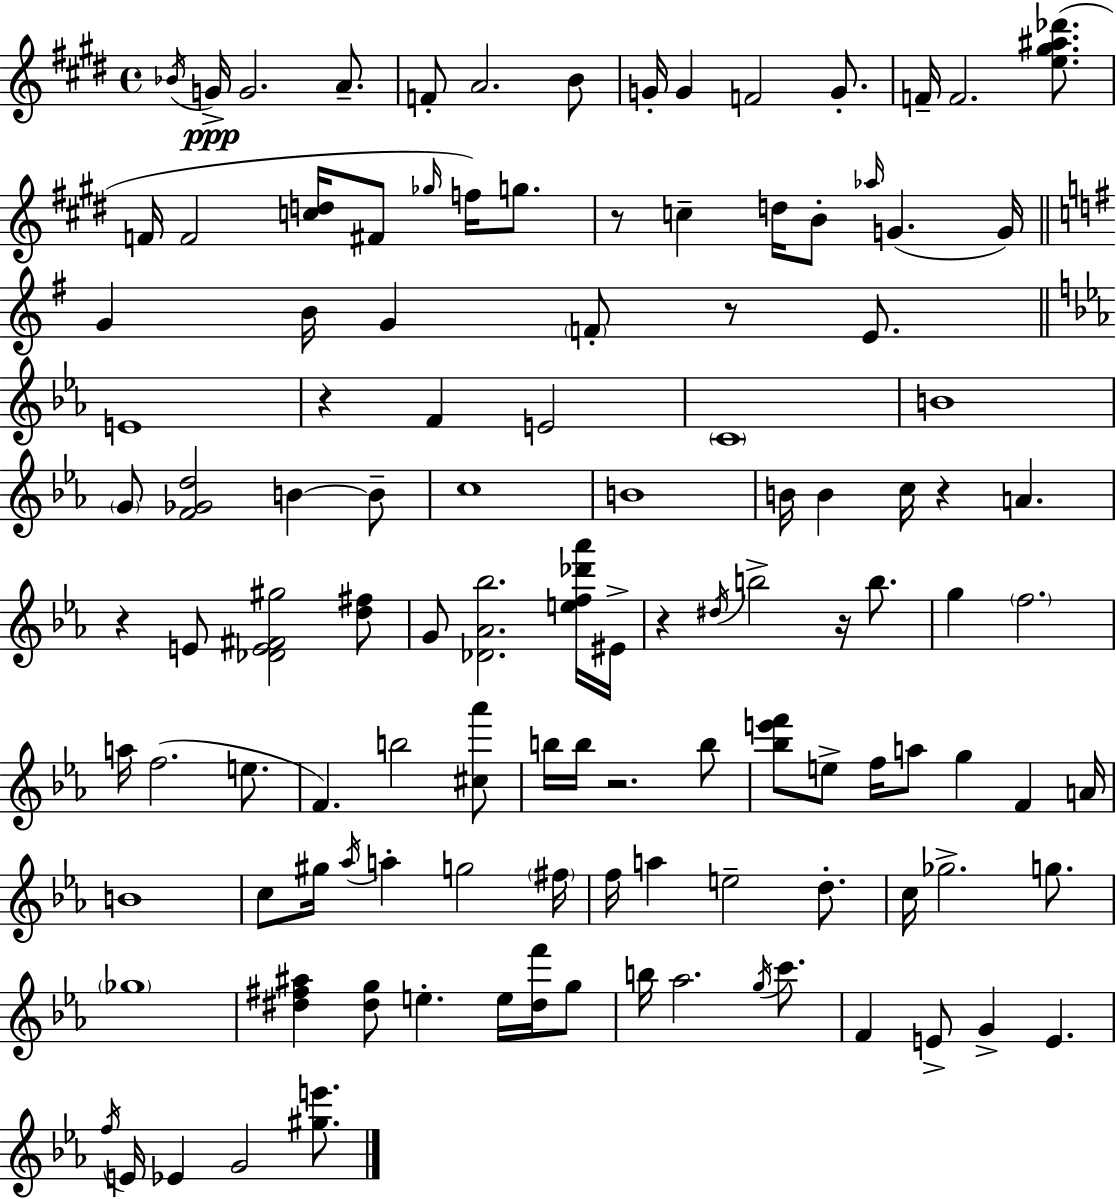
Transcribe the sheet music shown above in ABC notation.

X:1
T:
M:C
L:1/8
K:E
{/_B/2} !ppp!!accent!=G/2 =G6 !tenuto!A3/2 | .=F A6 B | .=G/2 =G2 =F4 .=G3/2 | !tenuto!=F/2 =F6 ([eg^a_d']3/2 |
=F/2 =F4 [=c=d]/2 ^F {_g/2} =f/2) =g3/2 | z !tenuto!=c2 =d/2 .B {_a/2} (=G3 =G/2) ||
K:G
G2 B/2 G2 .=F z E3/2 ||
K:Eb
=E8 | z2 F2 =E4 | C8 | =B8 |
G [F_Gd]4 =B2- !tenuto!=B | c8 | =B8 | =B/2 =B2 c/2 z2 =A3 |
z2 =E [_D=E^F^g]4 [=d^f] | G [_DAb]6 [=ef_d'a']/2 !accent!^E/2 | z2 {/^d/2} !accent!=b4 z/2 =b3/2 | g2 f6 |
=a/2 (f6 =e3/2 | F3) =b4 [^ca'] | =b/2 =b/2 z6 =b | [b=e'f'] !accent!=e f/2 =a g2 F2 =A/2 |
=B8 | c ^g/2 {/a/2} .=a2 =g4 ^f/2 | f/2 =a2 !tenuto!=e4 .d3/2 | c/2 !accent!_g6 =g3/2 |
_g8 | [^d^f^a]2 [^dg] .=e3 =e/2 [^d=f']/2 g | =b/2 a6 {/g/2} c'3/2 | F2 !accent!=E !accent!G2 =E3 |
{/f/2} =E/2 _E2 G4 [^g=e']3/2 |]